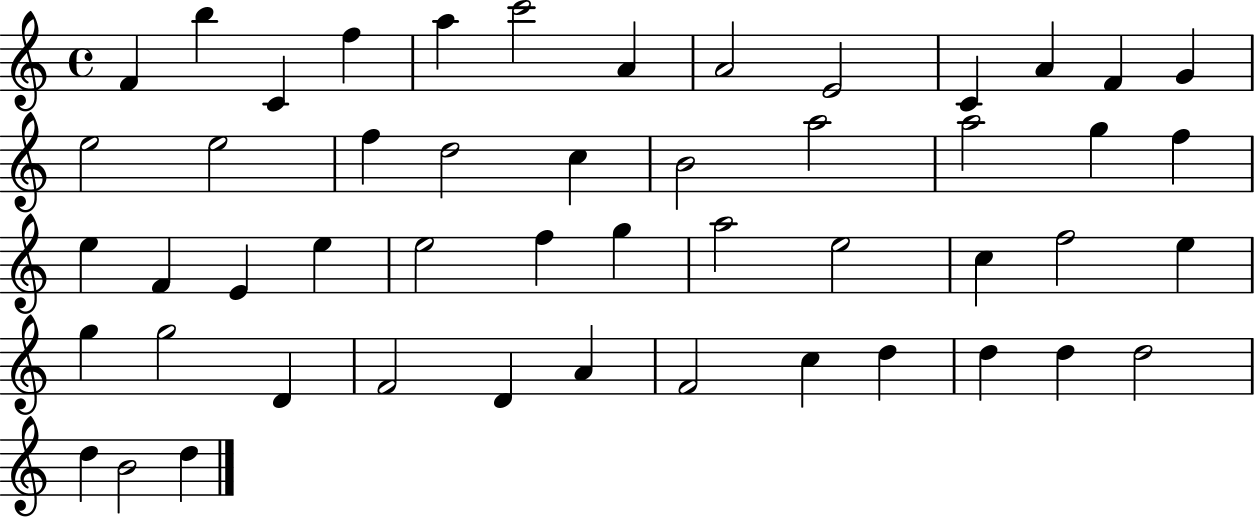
F4/q B5/q C4/q F5/q A5/q C6/h A4/q A4/h E4/h C4/q A4/q F4/q G4/q E5/h E5/h F5/q D5/h C5/q B4/h A5/h A5/h G5/q F5/q E5/q F4/q E4/q E5/q E5/h F5/q G5/q A5/h E5/h C5/q F5/h E5/q G5/q G5/h D4/q F4/h D4/q A4/q F4/h C5/q D5/q D5/q D5/q D5/h D5/q B4/h D5/q